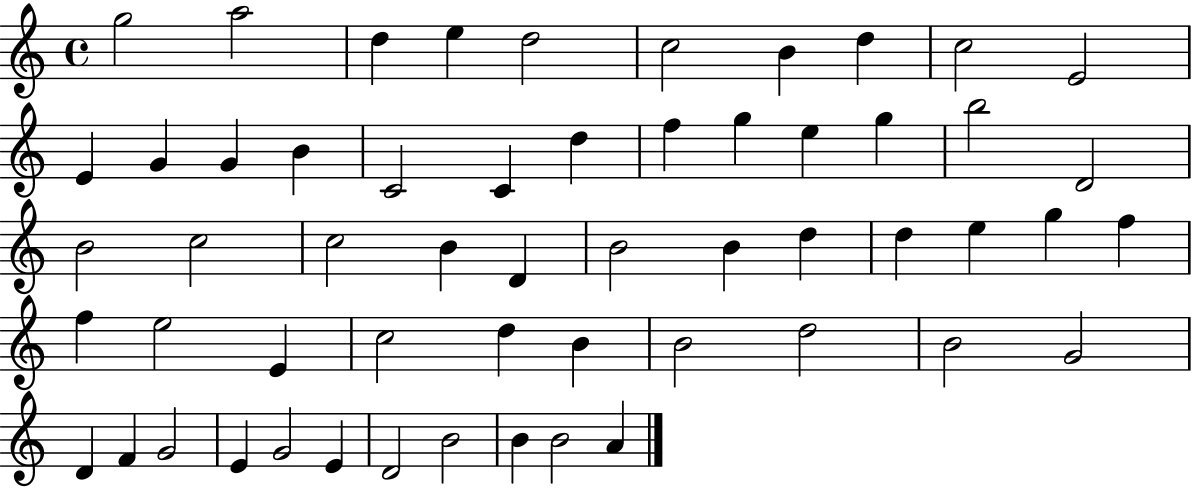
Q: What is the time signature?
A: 4/4